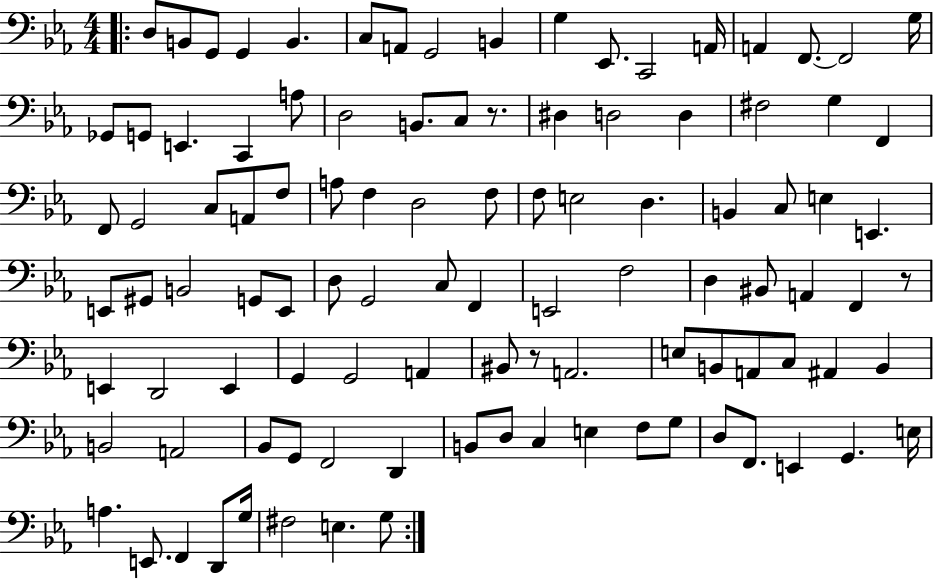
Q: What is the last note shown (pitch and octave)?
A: G3